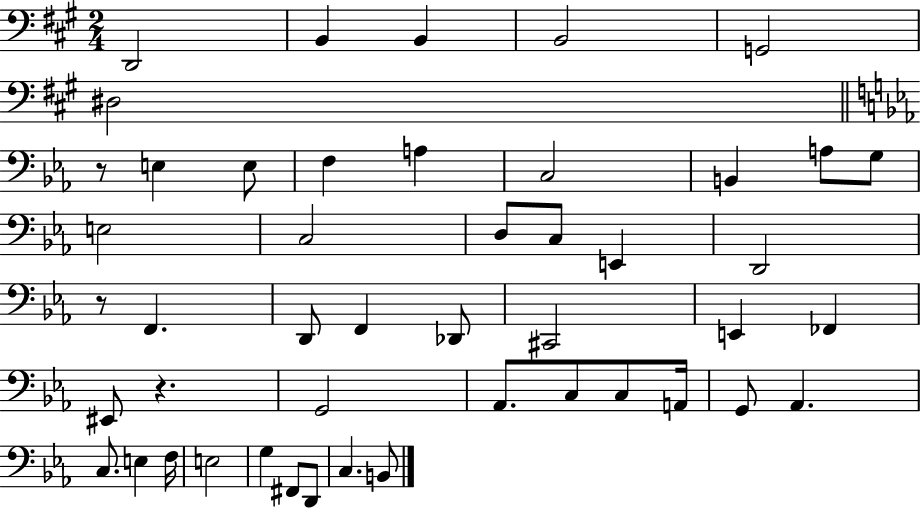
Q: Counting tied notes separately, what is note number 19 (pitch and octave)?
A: E2